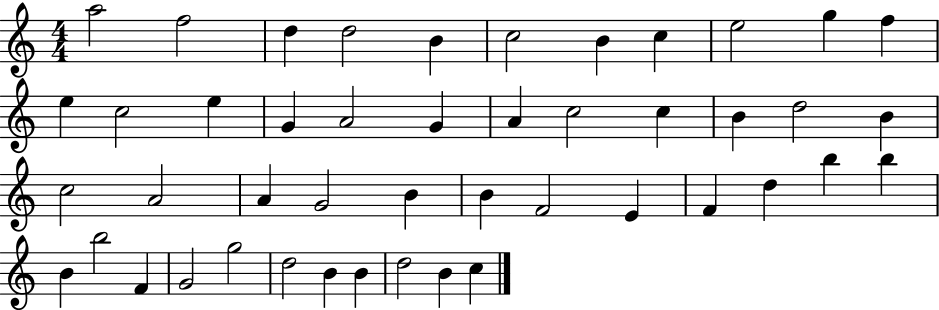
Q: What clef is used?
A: treble